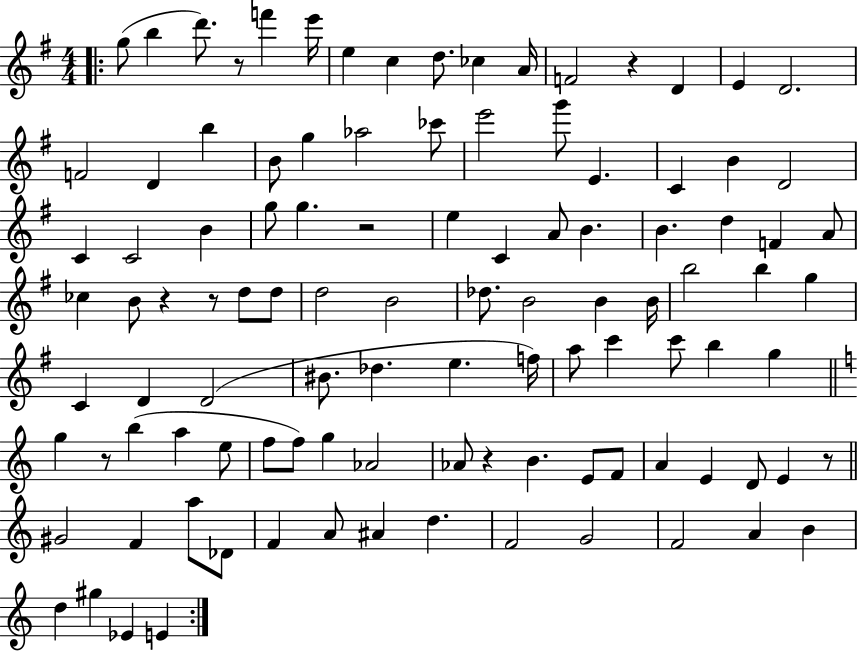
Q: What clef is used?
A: treble